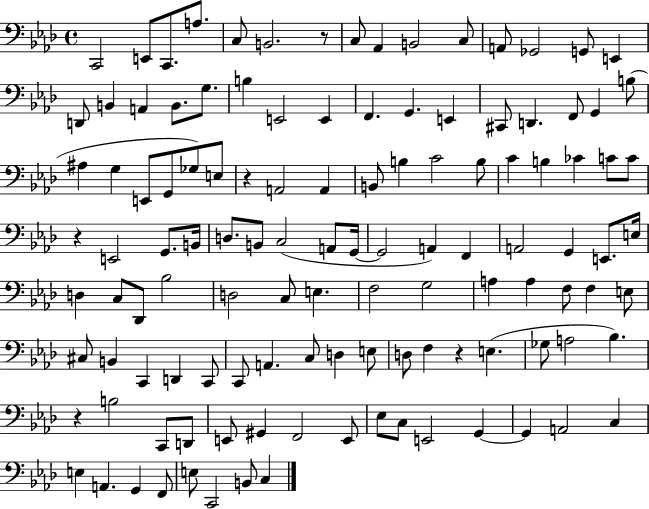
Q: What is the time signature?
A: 4/4